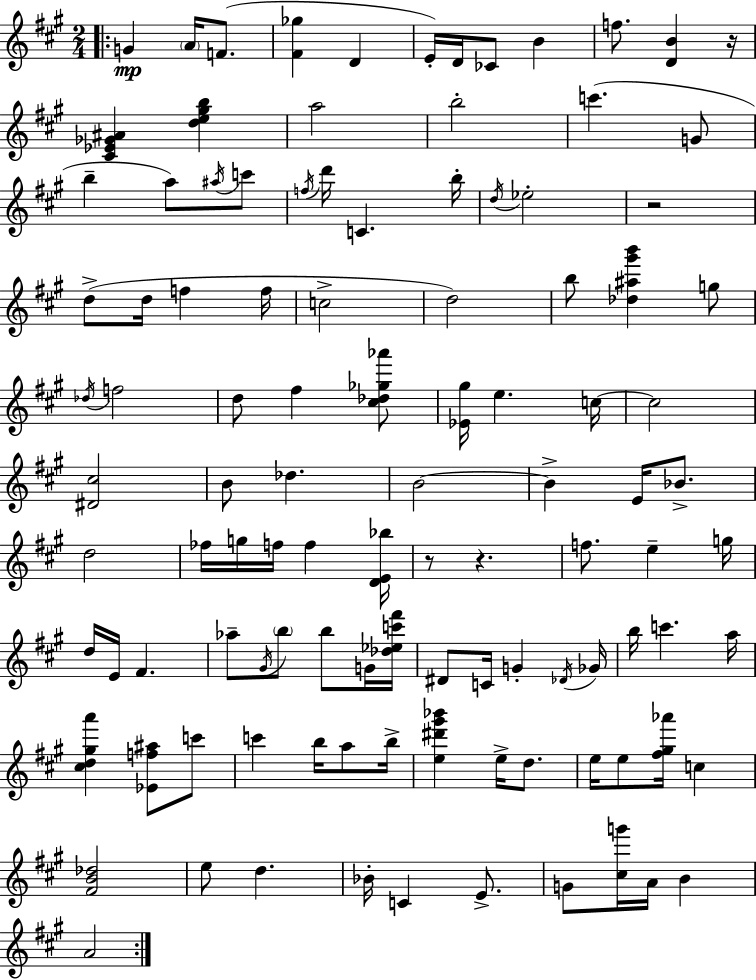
X:1
T:
M:2/4
L:1/8
K:A
|: !mp!=G2 A/2 (=F3/2 | [F_g]2 D2 | .E/2) D/2 _C B2 | =f3/2 [DB]2 z/2 |
[C_E_G^A]2 [d=e^gb]2 | a4 | .b4 | (=c'3 =G |
!tenuto!b2 a) {/^a/2} =c' | {/=f/2} d'/2 =C3 .b/2 | {/d/2} ._e4 | z4 |
(!accent!d d/2 =f2 =f/2 | !accent!=c4 | d4) | b [_d^ag'b']2 =g |
{/_d/2} =f4 | d f2 [c_d_g_a'] | [_Eg]/2 =e3 =c/2- | =c4 |
[^Dc]4 | B _d3 | B4- | !accent!B2 E/2 !accent!_B3/2 |
d4 | _f/2 =g/2 =f/2 =f2 [DE_b]/2 | z z3 | =f3/2 !tenuto!e2 =g/2 |
d/2 E/2 F3 | !tenuto!_a {/G/2} b b =G/2 [_d_e=c'f']/2 | ^D =C/2 .=G2 {/_D/2} _G/2 | b/2 =c'3 a/2 |
[cdga']2 [_E=f^a] =c' | =c'2 b/2 a !accent!b/2 | [e^d'g'_b']2 !accent!e/2 =d3/2 | e/2 e [fg_a']/2 =c2 |
[FB_d]4 | e d3 | ._B/2 =C2 !accent!E3/2 | =G [c=g']/2 A/2 B2 |
A4 :|